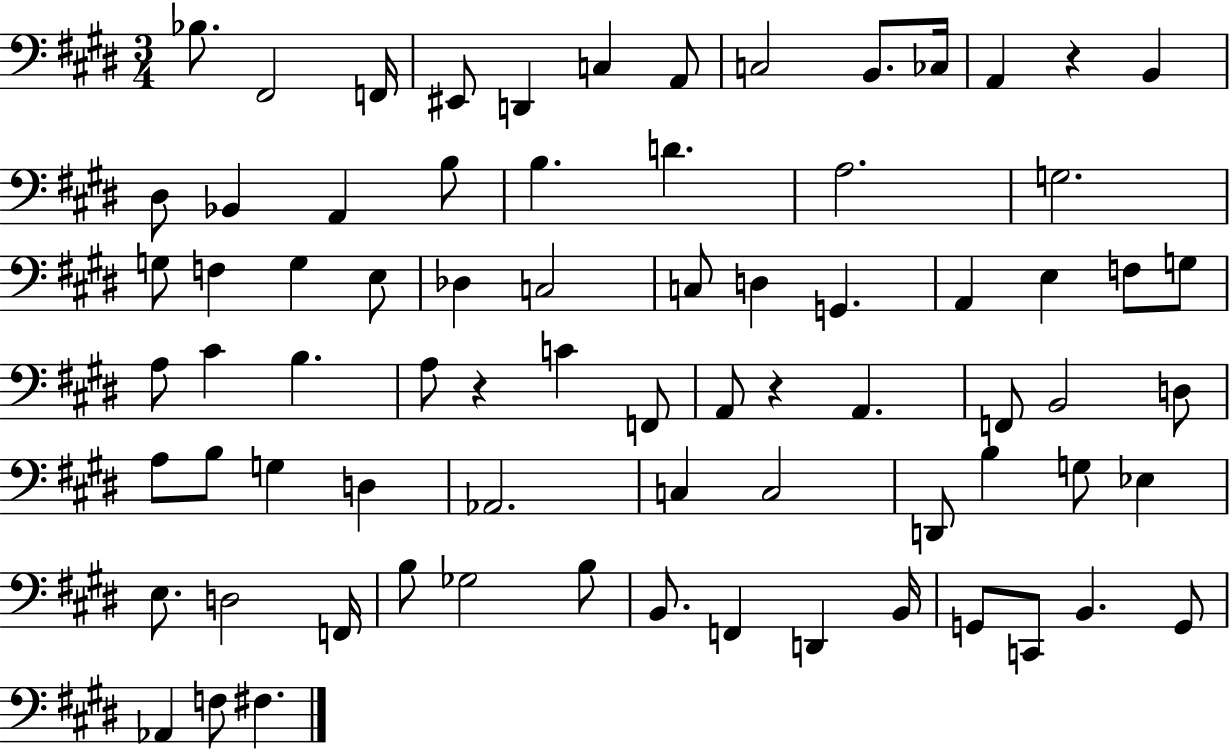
Bb3/e. F#2/h F2/s E#2/e D2/q C3/q A2/e C3/h B2/e. Cb3/s A2/q R/q B2/q D#3/e Bb2/q A2/q B3/e B3/q. D4/q. A3/h. G3/h. G3/e F3/q G3/q E3/e Db3/q C3/h C3/e D3/q G2/q. A2/q E3/q F3/e G3/e A3/e C#4/q B3/q. A3/e R/q C4/q F2/e A2/e R/q A2/q. F2/e B2/h D3/e A3/e B3/e G3/q D3/q Ab2/h. C3/q C3/h D2/e B3/q G3/e Eb3/q E3/e. D3/h F2/s B3/e Gb3/h B3/e B2/e. F2/q D2/q B2/s G2/e C2/e B2/q. G2/e Ab2/q F3/e F#3/q.